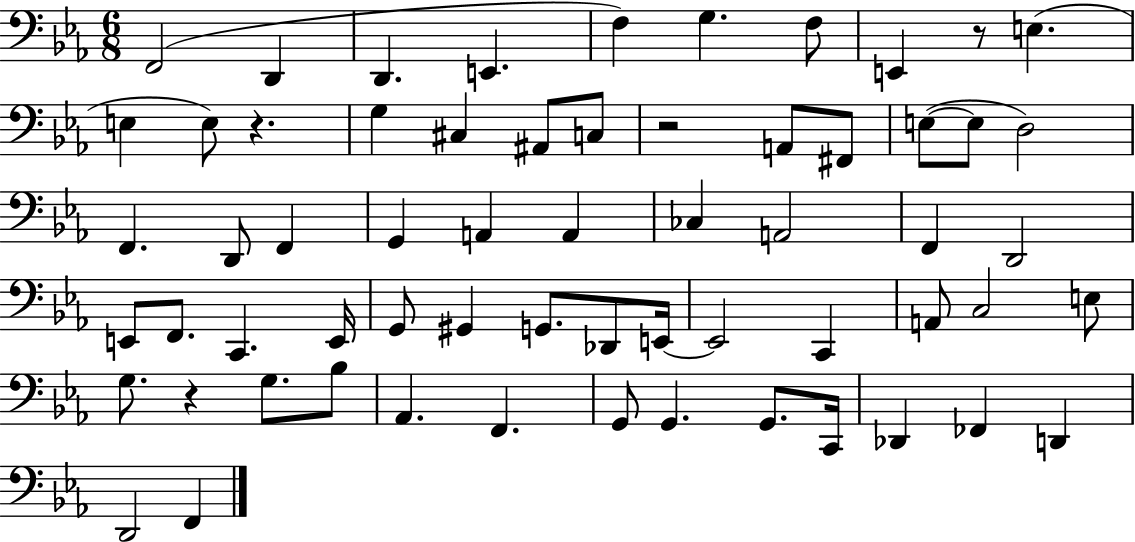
{
  \clef bass
  \numericTimeSignature
  \time 6/8
  \key ees \major
  f,2( d,4 | d,4. e,4. | f4) g4. f8 | e,4 r8 e4.( | \break e4 e8) r4. | g4 cis4 ais,8 c8 | r2 a,8 fis,8 | e8~( e8 d2) | \break f,4. d,8 f,4 | g,4 a,4 a,4 | ces4 a,2 | f,4 d,2 | \break e,8 f,8. c,4. e,16 | g,8 gis,4 g,8. des,8 e,16~ | e,2 c,4 | a,8 c2 e8 | \break g8. r4 g8. bes8 | aes,4. f,4. | g,8 g,4. g,8. c,16 | des,4 fes,4 d,4 | \break d,2 f,4 | \bar "|."
}